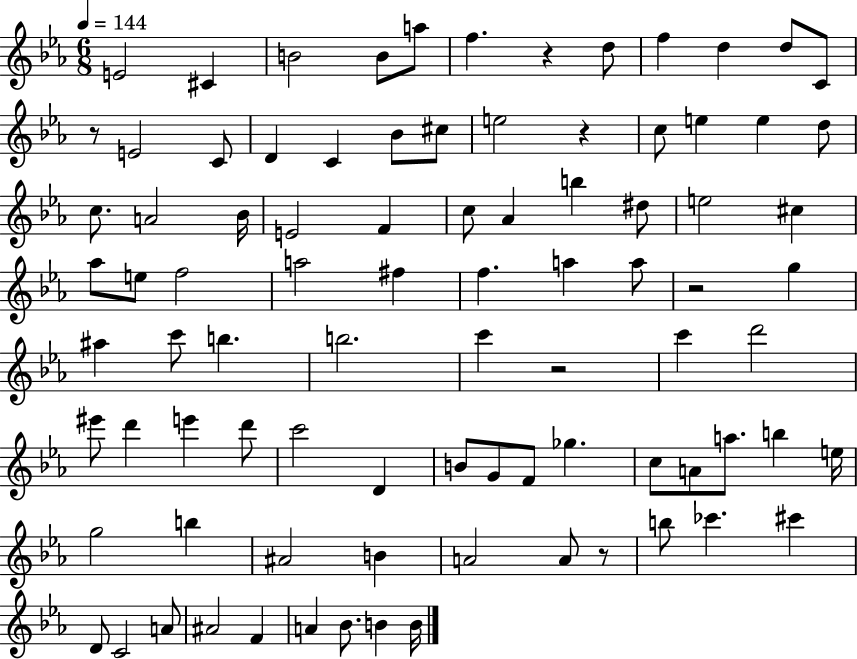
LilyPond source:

{
  \clef treble
  \numericTimeSignature
  \time 6/8
  \key ees \major
  \tempo 4 = 144
  e'2 cis'4 | b'2 b'8 a''8 | f''4. r4 d''8 | f''4 d''4 d''8 c'8 | \break r8 e'2 c'8 | d'4 c'4 bes'8 cis''8 | e''2 r4 | c''8 e''4 e''4 d''8 | \break c''8. a'2 bes'16 | e'2 f'4 | c''8 aes'4 b''4 dis''8 | e''2 cis''4 | \break aes''8 e''8 f''2 | a''2 fis''4 | f''4. a''4 a''8 | r2 g''4 | \break ais''4 c'''8 b''4. | b''2. | c'''4 r2 | c'''4 d'''2 | \break eis'''8 d'''4 e'''4 d'''8 | c'''2 d'4 | b'8 g'8 f'8 ges''4. | c''8 a'8 a''8. b''4 e''16 | \break g''2 b''4 | ais'2 b'4 | a'2 a'8 r8 | b''8 ces'''4. cis'''4 | \break d'8 c'2 a'8 | ais'2 f'4 | a'4 bes'8. b'4 b'16 | \bar "|."
}